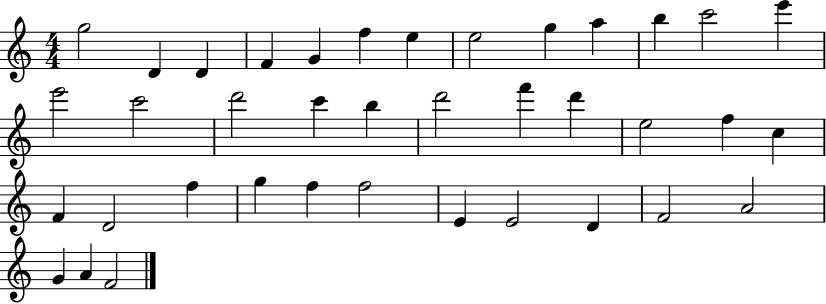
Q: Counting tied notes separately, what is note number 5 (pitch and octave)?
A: G4